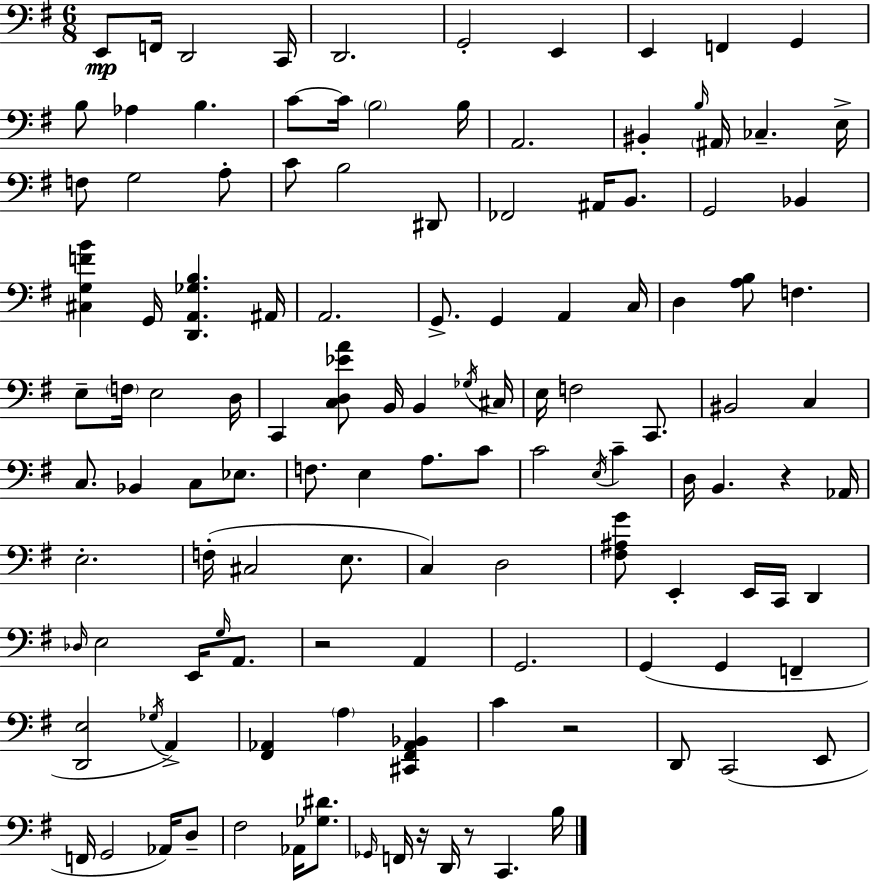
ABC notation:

X:1
T:
M:6/8
L:1/8
K:G clef=bass
!mp!E,, =F,,/2 D,,4 C,,/2 | D,,6 | .G,,4 E,,2 | E,,2 =F,,2 G,,2 |
B, _A,2 B,3 | C- C/2 B,4 B,/2 | A,,6 | .^B,,2 {=B,/2} ^A,,/2 !tenuto!_C,3 !accent!E,/2 |
=F, G,4 .A, | C B,4 ^D,, | _F,,4 ^A,,/2 B,,3/2 | G,,4 _B,,2 |
[^C,G,=FB]2 G,,/2 [D,,A,,_G,B,]3 ^A,,/2 | A,,6 | !accent!G,,3/2 G,,2 A,,2 C,/2 | D,2 [A,B,] =F,3 |
!tenuto!E, =F,/2 E,4 D,/2 | C,,2 [C,D,_EA] B,,/2 B,,2 {/_G,/2} ^C,/2 | E,/2 =F,4 C,,3/2 | ^B,,4 C,2 |
C,3/2 _B,,2 C, _E,3/2 | =F,3/2 E,2 A,3/2 C | C4 {/E,/2} !tenuto!C2 | D,/2 B,,3 z2 _A,,/2 |
.E,6 | (.=F,/2 ^C,4 E,3/2 | C,2) D,4 | [F,^A,G] .E,,2 E,,/2 C,,/2 D,,2 |
{_D,/2} E,4 E,,/2 {G,/2} A,,3/2 | z4 A,,2 | G,,6 | (G,,2 G,,2 !tenuto!=F,,2 |
[D,,E,]4 {/_G,/2} !accent!A,,2) | [F,,_A,,]2 =A,2 [^C,,F,,_A,,_B,,]2 | C2 z4 | D,, (C,,4 E,, |
=F,,/2 G,,4 _A,,/2) !tenuto!D, | F,4 _A,,/2 [_G,^D]3/2 | {_G,,/2} =F,,/2 z/2 D,,/2 z C,,3 B,/2 |]